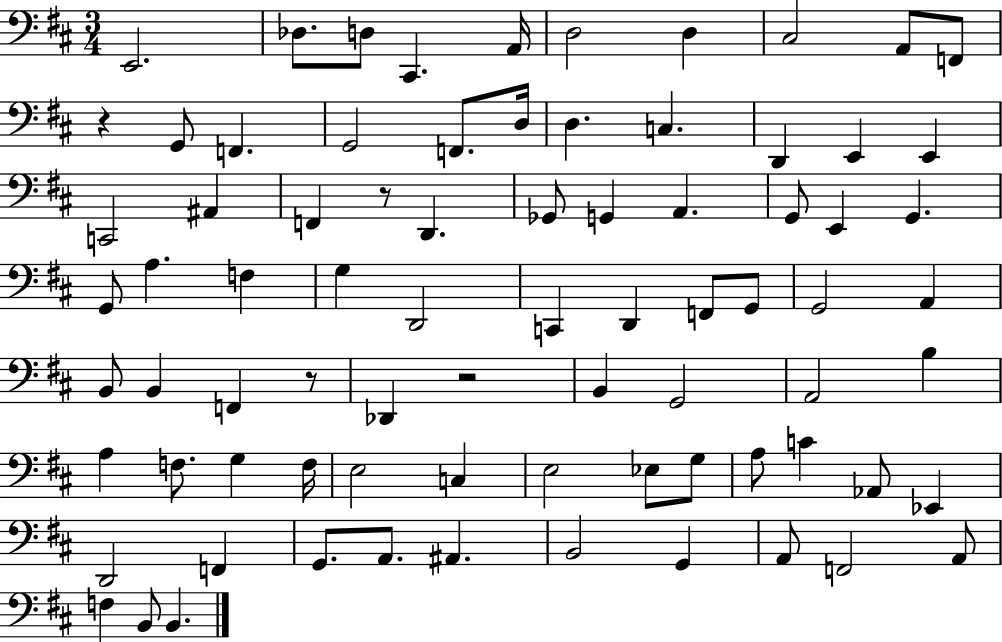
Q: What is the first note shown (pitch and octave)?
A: E2